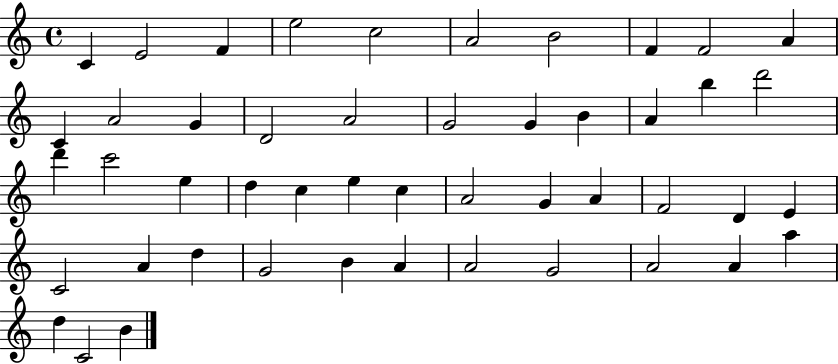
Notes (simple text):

C4/q E4/h F4/q E5/h C5/h A4/h B4/h F4/q F4/h A4/q C4/q A4/h G4/q D4/h A4/h G4/h G4/q B4/q A4/q B5/q D6/h D6/q C6/h E5/q D5/q C5/q E5/q C5/q A4/h G4/q A4/q F4/h D4/q E4/q C4/h A4/q D5/q G4/h B4/q A4/q A4/h G4/h A4/h A4/q A5/q D5/q C4/h B4/q